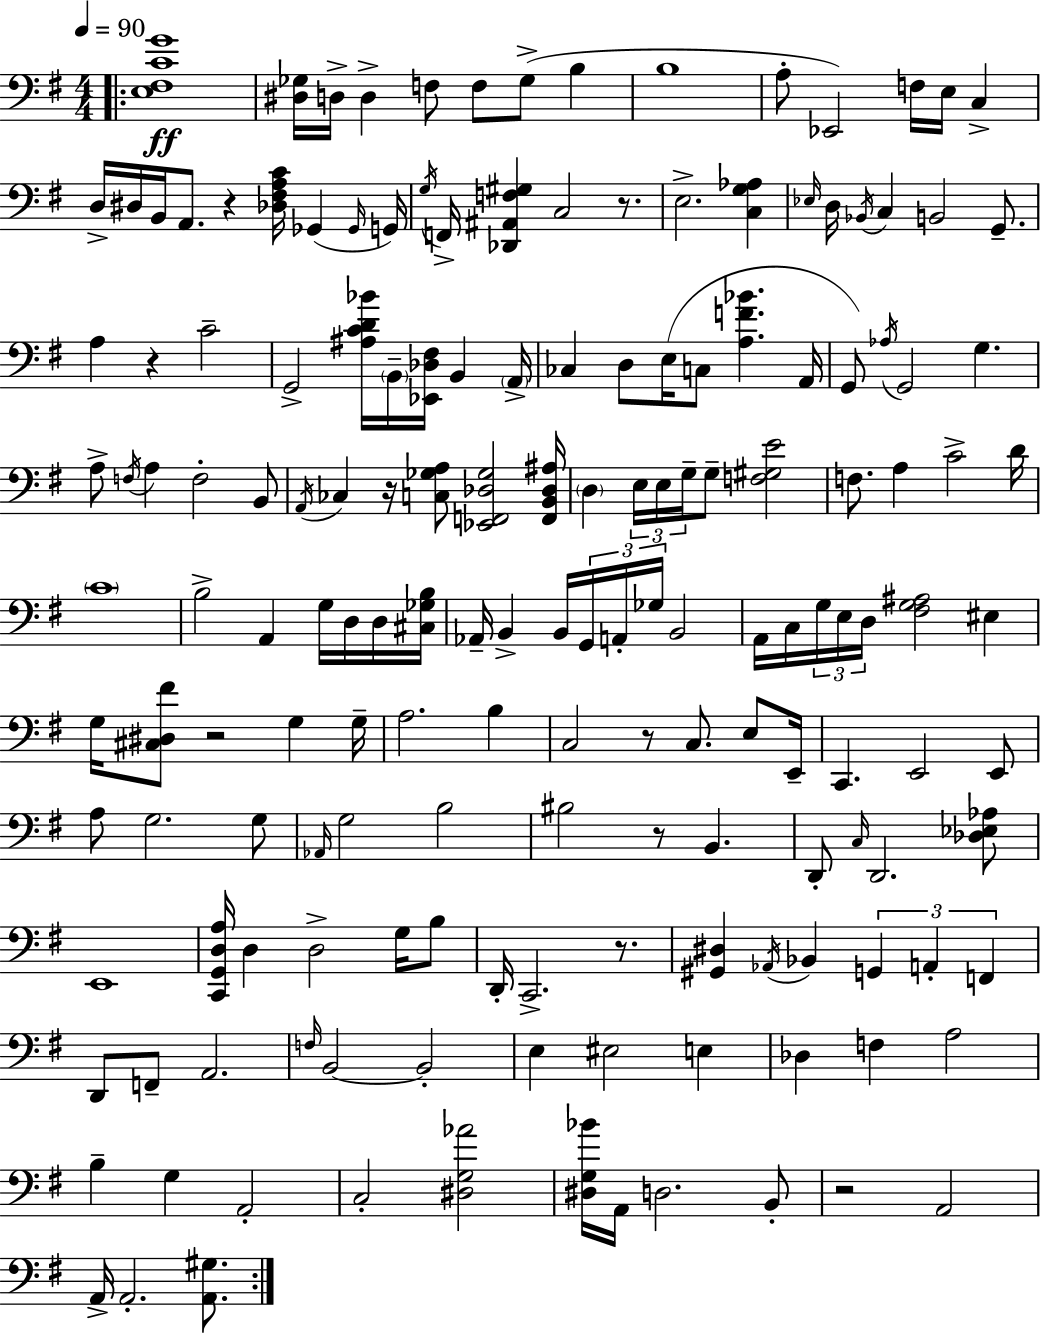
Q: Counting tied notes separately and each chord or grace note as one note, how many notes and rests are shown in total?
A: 166